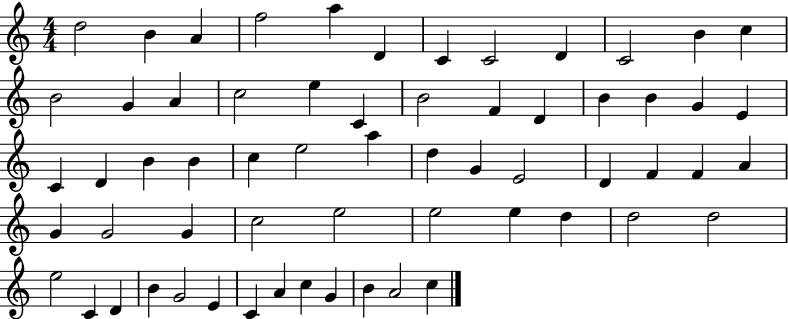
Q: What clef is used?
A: treble